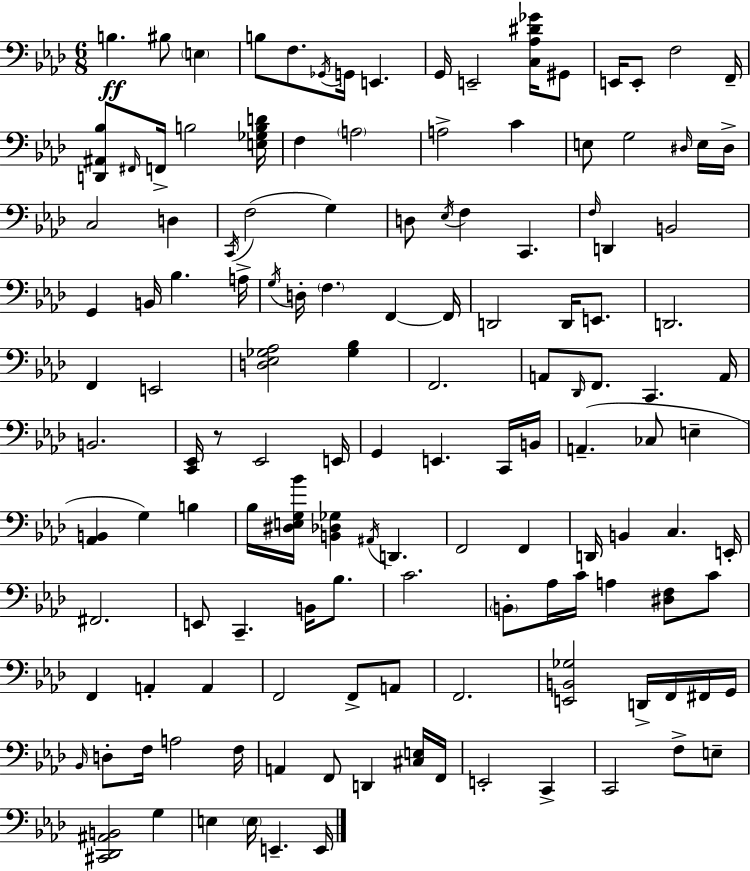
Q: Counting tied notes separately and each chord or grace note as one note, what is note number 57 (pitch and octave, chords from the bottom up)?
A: E2